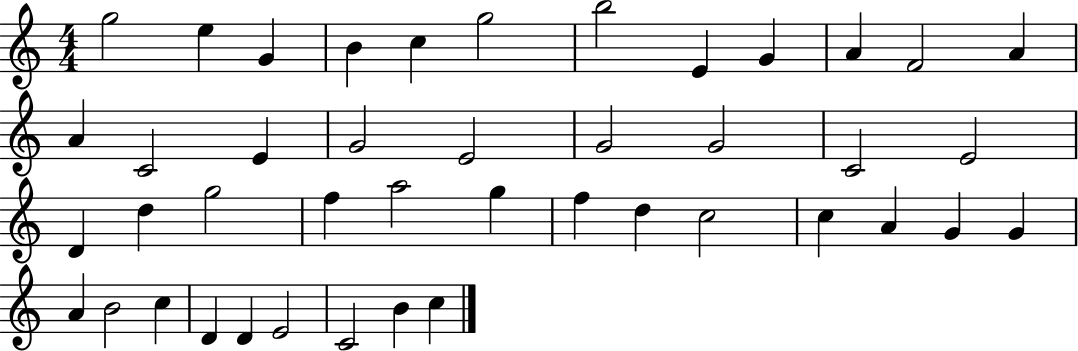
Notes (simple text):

G5/h E5/q G4/q B4/q C5/q G5/h B5/h E4/q G4/q A4/q F4/h A4/q A4/q C4/h E4/q G4/h E4/h G4/h G4/h C4/h E4/h D4/q D5/q G5/h F5/q A5/h G5/q F5/q D5/q C5/h C5/q A4/q G4/q G4/q A4/q B4/h C5/q D4/q D4/q E4/h C4/h B4/q C5/q